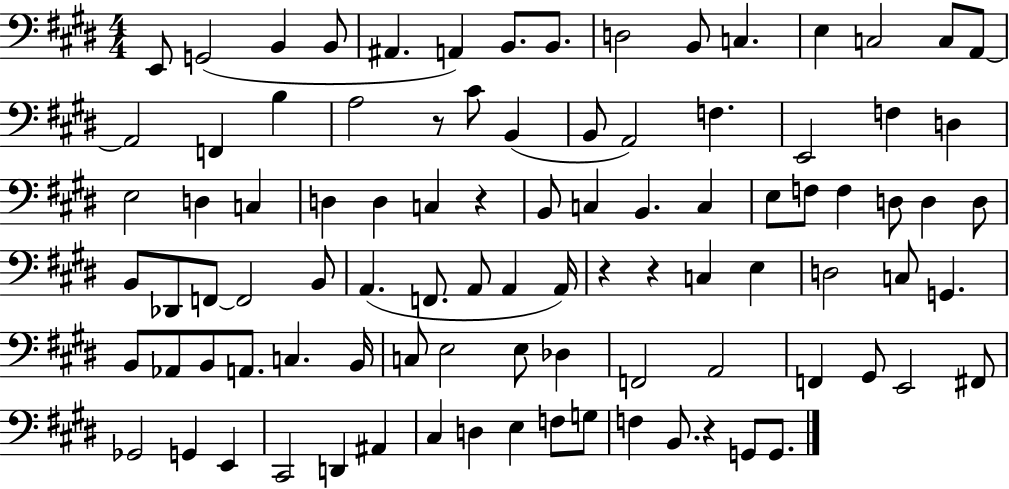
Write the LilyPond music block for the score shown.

{
  \clef bass
  \numericTimeSignature
  \time 4/4
  \key e \major
  e,8 g,2( b,4 b,8 | ais,4. a,4) b,8. b,8. | d2 b,8 c4. | e4 c2 c8 a,8~ | \break a,2 f,4 b4 | a2 r8 cis'8 b,4( | b,8 a,2) f4. | e,2 f4 d4 | \break e2 d4 c4 | d4 d4 c4 r4 | b,8 c4 b,4. c4 | e8 f8 f4 d8 d4 d8 | \break b,8 des,8 f,8~ f,2 b,8 | a,4.( f,8. a,8 a,4 a,16) | r4 r4 c4 e4 | d2 c8 g,4. | \break b,8 aes,8 b,8 a,8. c4. b,16 | c8 e2 e8 des4 | f,2 a,2 | f,4 gis,8 e,2 fis,8 | \break ges,2 g,4 e,4 | cis,2 d,4 ais,4 | cis4 d4 e4 f8 g8 | f4 b,8. r4 g,8 g,8. | \break \bar "|."
}